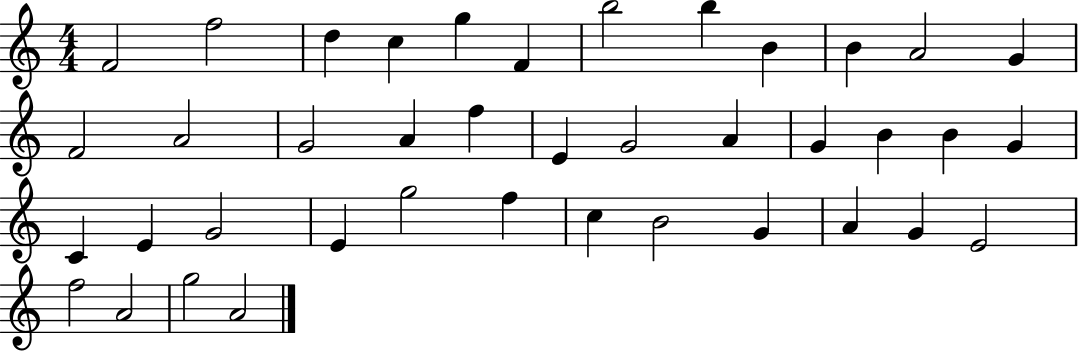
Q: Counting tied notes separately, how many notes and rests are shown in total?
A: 40